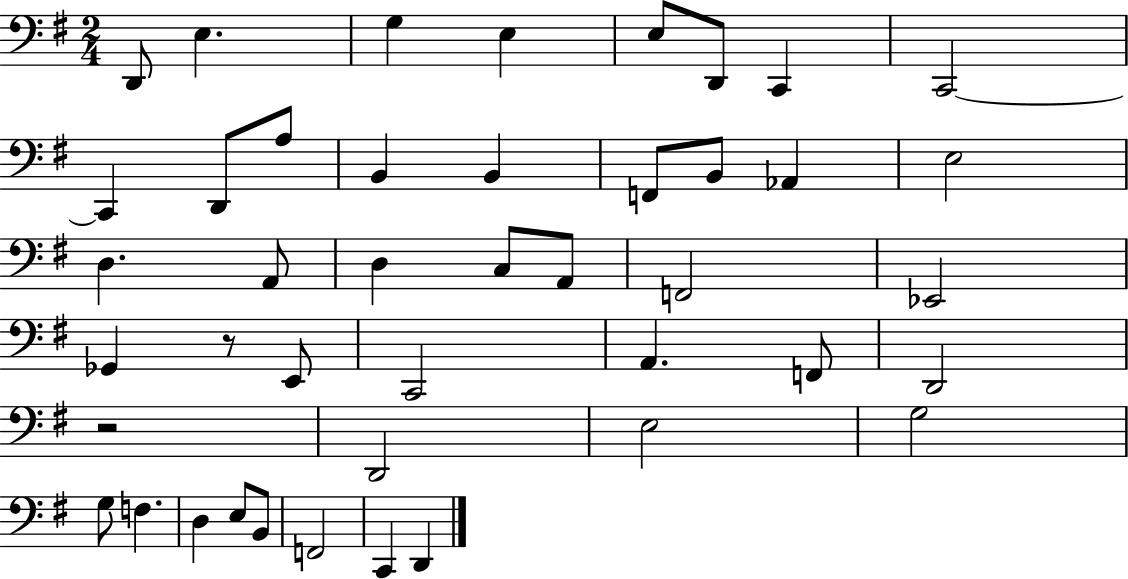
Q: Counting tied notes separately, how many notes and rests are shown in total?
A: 43